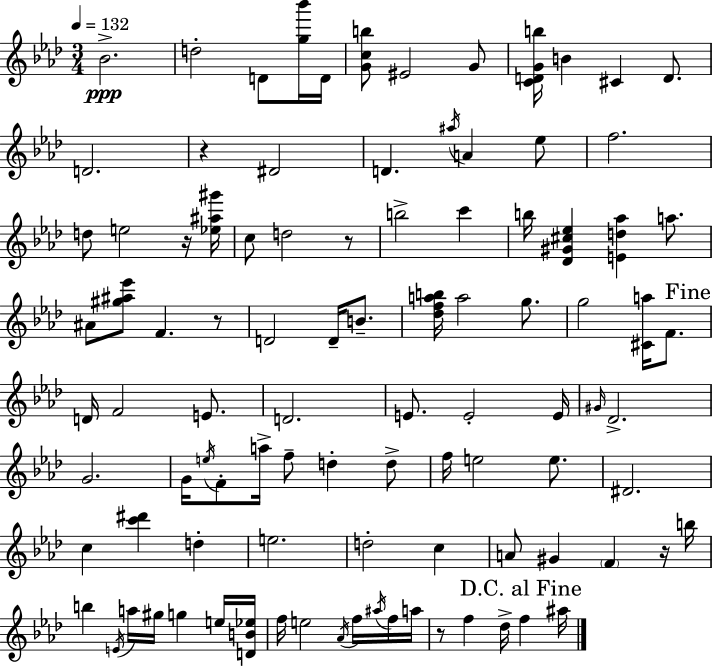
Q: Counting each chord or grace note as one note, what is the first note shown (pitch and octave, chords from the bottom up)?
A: Bb4